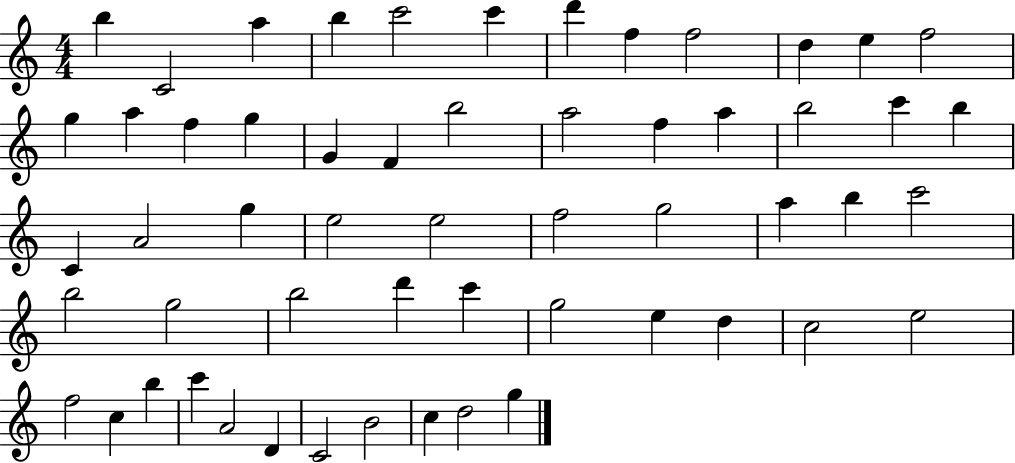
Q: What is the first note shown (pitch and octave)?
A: B5